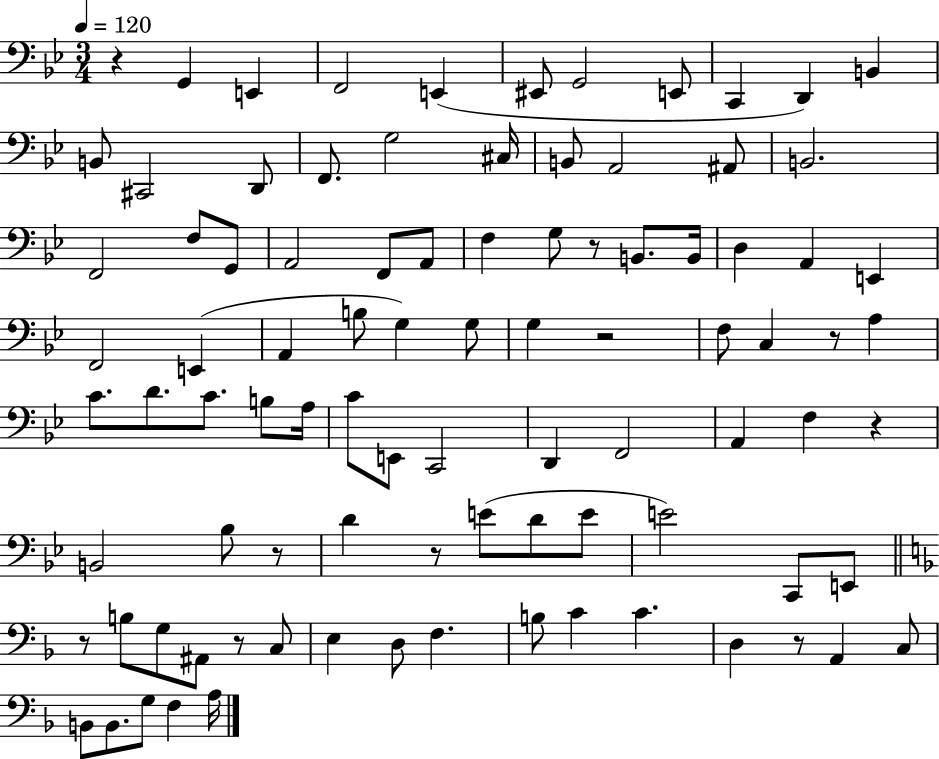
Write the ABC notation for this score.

X:1
T:
M:3/4
L:1/8
Q:1/4=120
K:Bb clef=bass
z2 G,,2 =E,,2 | F,,4 (=E,,2 | ^E,, G,,4 =E,, | C,,2 D,,2) =B,,2 |
=B,, ^C,,4 D,, | F,,3/2 G,4 ^C,/2 | =B,, A,,4 ^A,, | =B,,6 |
F,,4 F, G,, | A,,4 F,, A,, | F,2 G, z =B,,3/2 =B,,/2 | D,2 A,,2 =E,,2 |
F,,4 (=E,,2 | A,,2 =B, G,2) G, | G,2 z4 | F, C,2 z A,2 |
C3/2 D3/2 C3/2 =B, A,/2 | C =E,, C,,4 | D,,2 F,,4 | A,,2 F,2 z2 |
=B,,4 _B, z | D2 z (=E D =E | =E4) C,, =E,, ||
K:F clef=bass
z =B, G, ^A,, z C, | E,2 D, F,3 | =B, C2 C3 | D,2 z A,,2 C, |
=B,, =B,,3/2 G, F,2 A,/2 |]